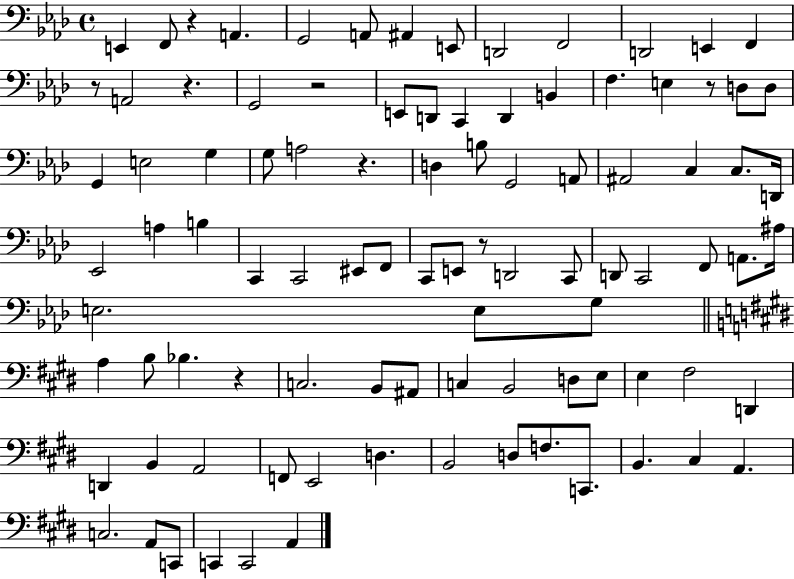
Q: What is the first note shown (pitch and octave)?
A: E2